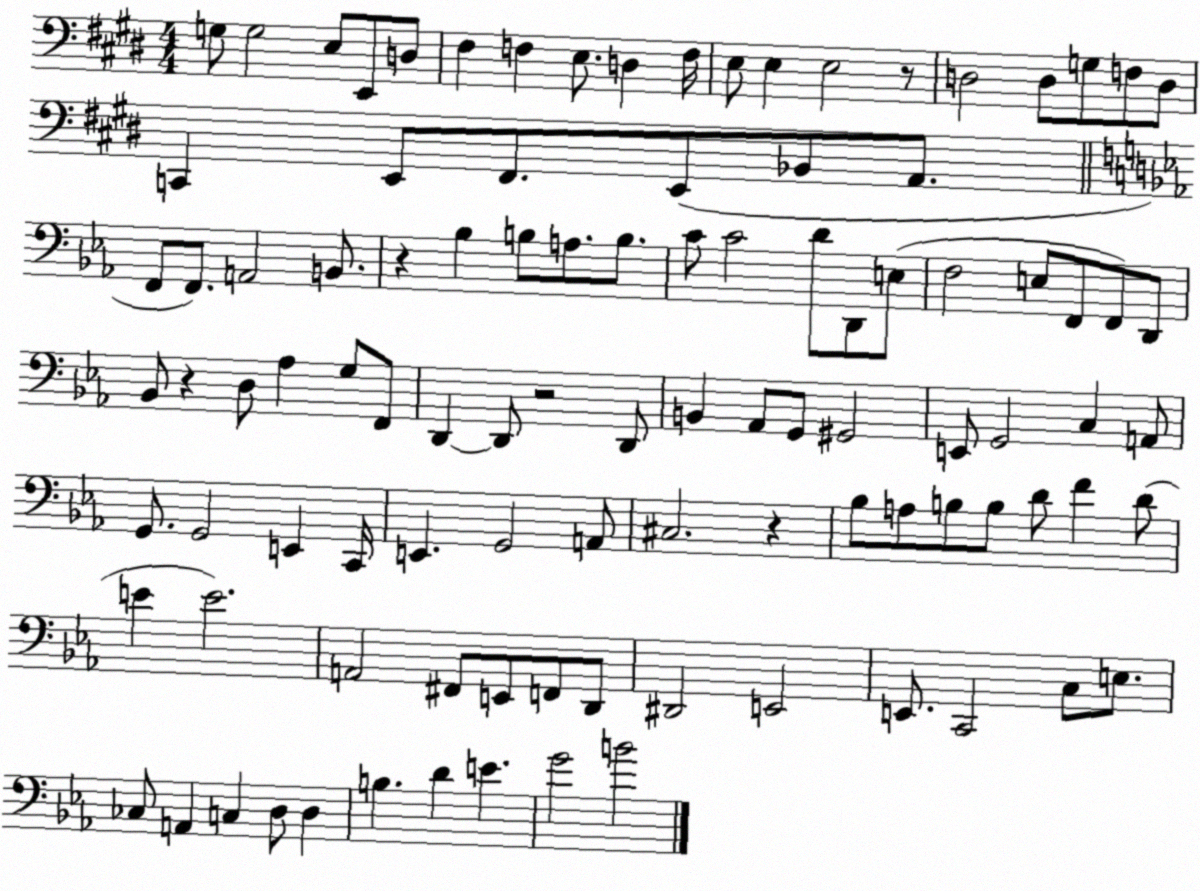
X:1
T:
M:4/4
L:1/8
K:E clef=bass
=G, =G,4 E, E,, =D, | F,2 =F,2 E,3/2 =D,2 =F,/2 | E, E,2 E,4 z | =D,4 =D, =G, =F, =D, |
=C,,2 E,, F,,3/2 (E,, _B,, A,,3/2 ||
K:Eb clef=bass
F,, F,,3/2) =A,,4 =B,,3/2 | z2 B,2 =B, =A,3/2 =B,3/2 | C C4 D D,, (=E, | F,4 =E, F,, F,,) D,, |
B,, z2 D, A,2 G, F,, | D,,2- D,, z4 D,, | =B,,2 A,, G,, ^G,,4 | =E,, G,,4 C,2 =A,, |
G,,3/2 G,,4 =E,,2 C,,/2 | =E,,3 G,,4 =A,, | ^C,6 z2 | B, =A, =B, =B, D F2 (D |
=E2 =E6) | =A,,4 ^F,, =E,, =F,, D,, | ^D,,4 =E,,4 | =E,,3/2 C,,4 C, =E,3/2 |
_C, =A,,2 =C,2 D, D,2 | =B,3 D2 =E3 | G4 =B4 |]